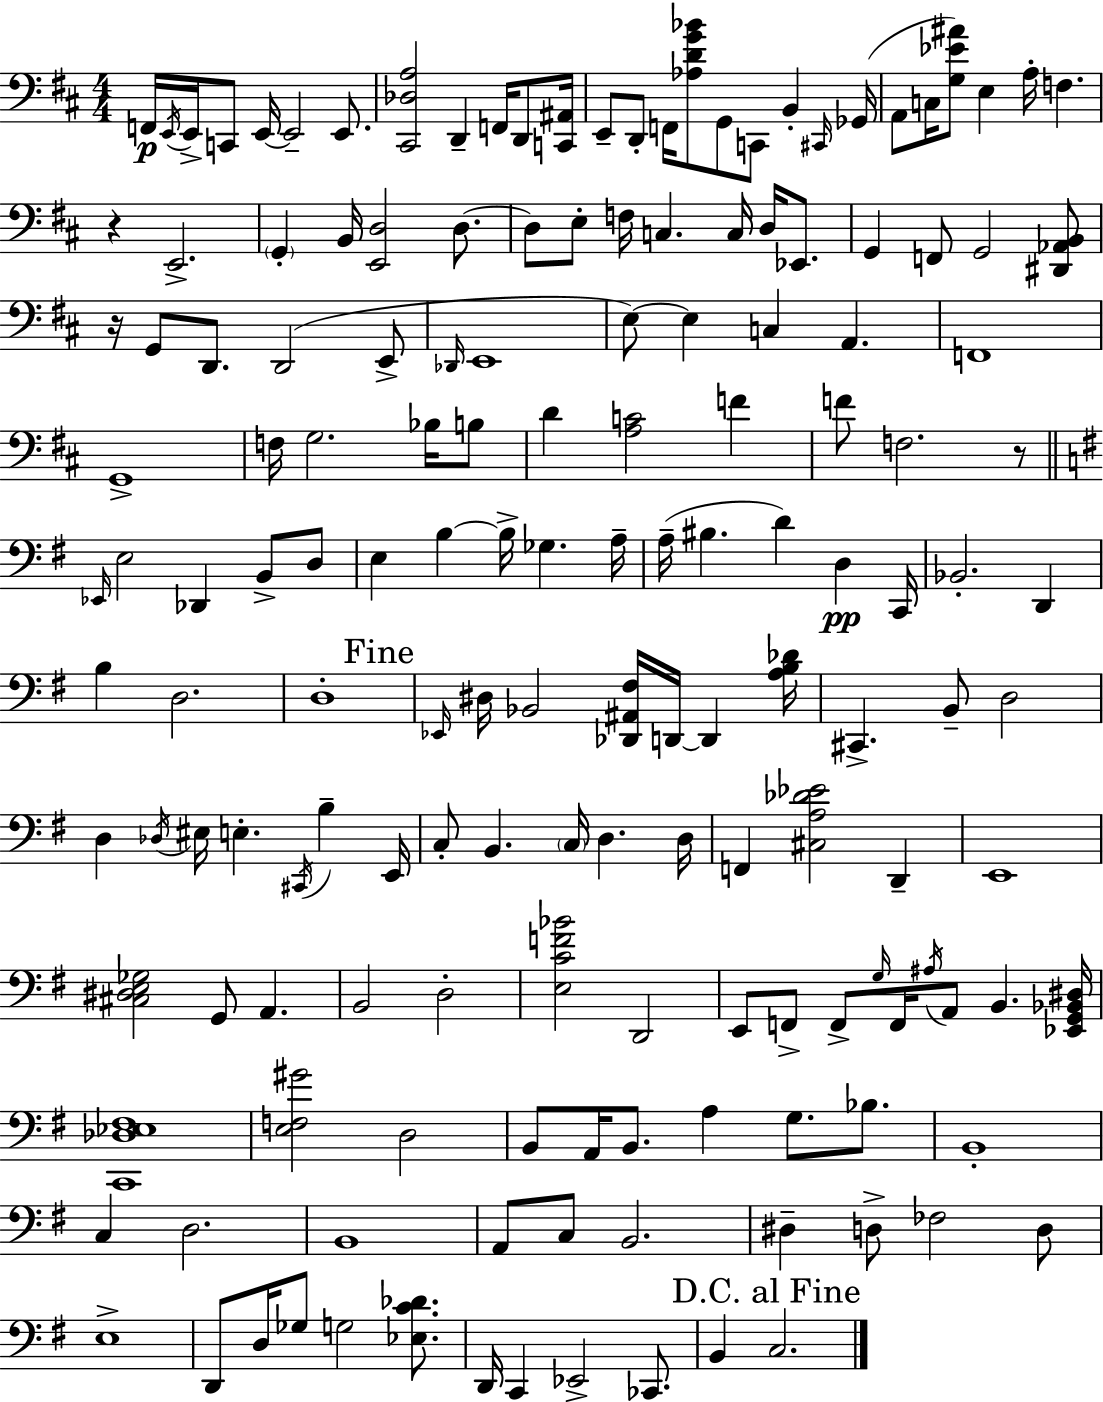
X:1
T:
M:4/4
L:1/8
K:D clef=bass
!p!=F,,/2 {/E,,/2} !accent!E,,/2 =C,, E,,/2- !tenuto!E,,4 E,,3/2 | [C,,_D,A,]4 !tenuto!=D,,2 =F,,/2 =D,, [=C,,^A,,]/2 | !tenuto!E,, .D,, =F,,/2 [_A,DG_B] G,, =C,, .=B,,2 {^C,,/2} (_G,,/2 | A,, =C,/2 [G,_E^A]) =E,2 .=A,/2 =F,3 |
z2 !accent!E,,6 | .G,,2 B,,/2 [E,,D,]4 D,3/2- | D, .E, =F,/2 =C,3 =C,/2 D,/2 _E,,3/2 | G,,2 =F,, G,,4 [^D,,_A,,B,,] |
z/2 G,, D,,3/2 (D,,4 !accent!E,, | {_D,,/2} E,,8 | E,-) E,2 =C,2 A,,3 | =F,,8 |
!accent!G,,8 | =F,/2 G,6 _B,/2 =B, | D2 [A,=C]4 =F2 | =F =F,6 z ||
K:Em clef=bass
{_E,,/2} =E,4 _D,,2 !accent!B,, =D, | E,2 B,2- !accent!B,/2 _G,3 !tenuto!A,/2 | (!tenuto!A,/2 ^B,3 D2) !pp!D,2 C,,/2 | ._B,,6 D,,2 |
B,2 D,6 | .D,8 "^Fine"| {_E,,/2} ^D,/2 _B,,4 [_D,,^A,,F,]/2 =D,,/2- =D,,2 [=A,=B,_D]/2 | !accent!^C,,3 !tenuto!B,, D,4 |
D,2 {/_D,/2} ^E,/2 .=E,3 {/^C,,/2} !tenuto!B,2 =E,,/2 | .C, B,,3 C,/2 D,3 D,/2 | =F,,2 [^C,A,_D_E]4 !tenuto!=D,,2 | E,,8 |
[^C,^D,E,_G,]4 =G,, A,,3 | B,,4 .D,4 | [E,C=F_B]4 D,,4 | E,, !accent!=F,, !accent!=F,, {G,/2} =F,,/2 {/^A,/2} =A,, B,,3 [_E,,G,,_B,,^D,]/2 |
[C,,_D,_E,F,]8 | [E,=F,^G]4 D,4 | B,, A,,/2 B,,3/2 A,2 G,3/2 _B,3/2 | .B,,8 |
C,2 D,6 | B,,8 | A,, C, B,,6 | !tenuto!^D,2 !accent!=D, _F,4 =D, |
!accent!E,8 | D,, D,/2 _G, =G,4 [_E,C_D]3/2 | D,,/2 C,,2 !accent!_E,,4 _C,,3/2 | B,,2 C,6 "^D.C. al Fine"|]